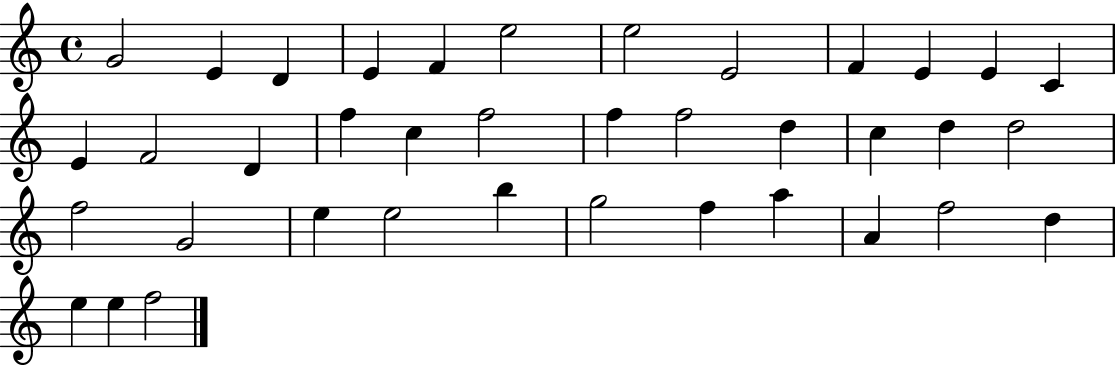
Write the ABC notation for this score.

X:1
T:
M:C
L:1/8
K:C
G4 E2 D2 | E2 F2 e4 | e4 E4 | F2 E2 E2 C2 |
E2 F4 D2 | f2 c2 f4 | f2 f4 d2 | c2 d2 d4 |
f4 G4 | e2 e4 b2 | g4 f2 a2 | A2 f4 d2 |
e2 e2 f4 |]